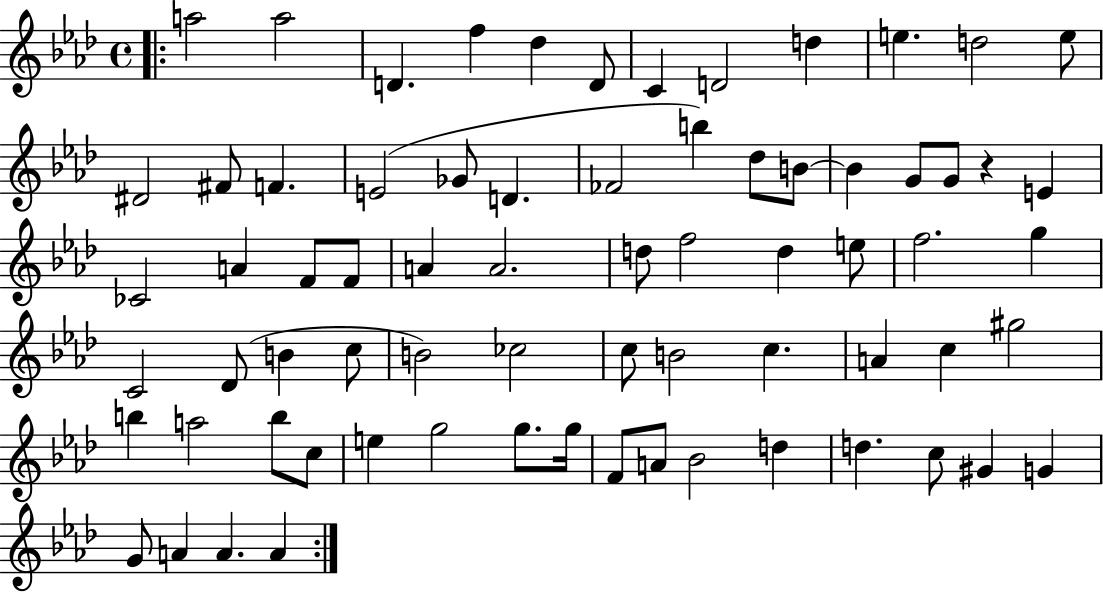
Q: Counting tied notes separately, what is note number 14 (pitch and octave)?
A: F#4